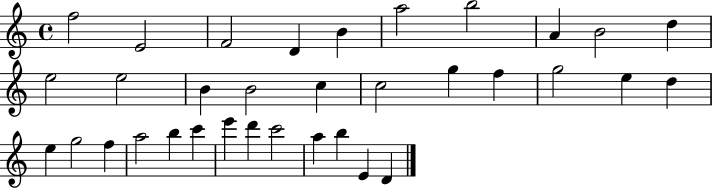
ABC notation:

X:1
T:
M:C
L:1/8
K:C
f4 E4 | F4 D2 B2 | a4 b4 | A2 B4 d2 |
e4 e4 | B2 B4 c2 | c4 g2 f2 | g4 e2 d2 |
e2 g4 f2 | a4 b2 c'2 | e'2 d'2 c'4 | a2 b2 E2 D2 |]